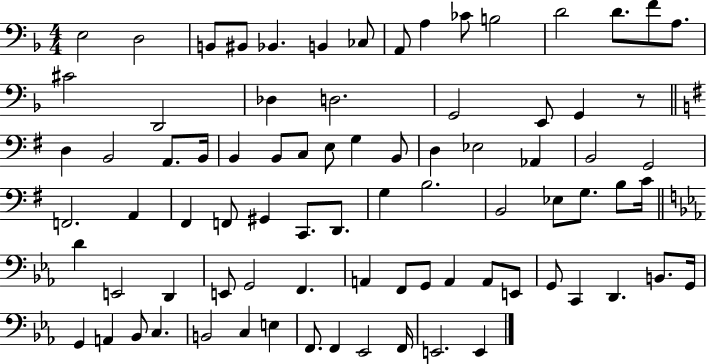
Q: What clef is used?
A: bass